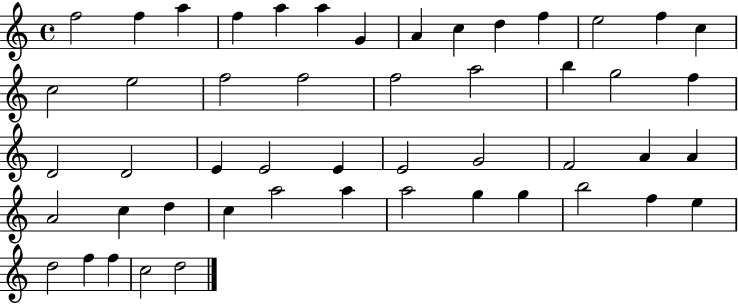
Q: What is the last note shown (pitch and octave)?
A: D5